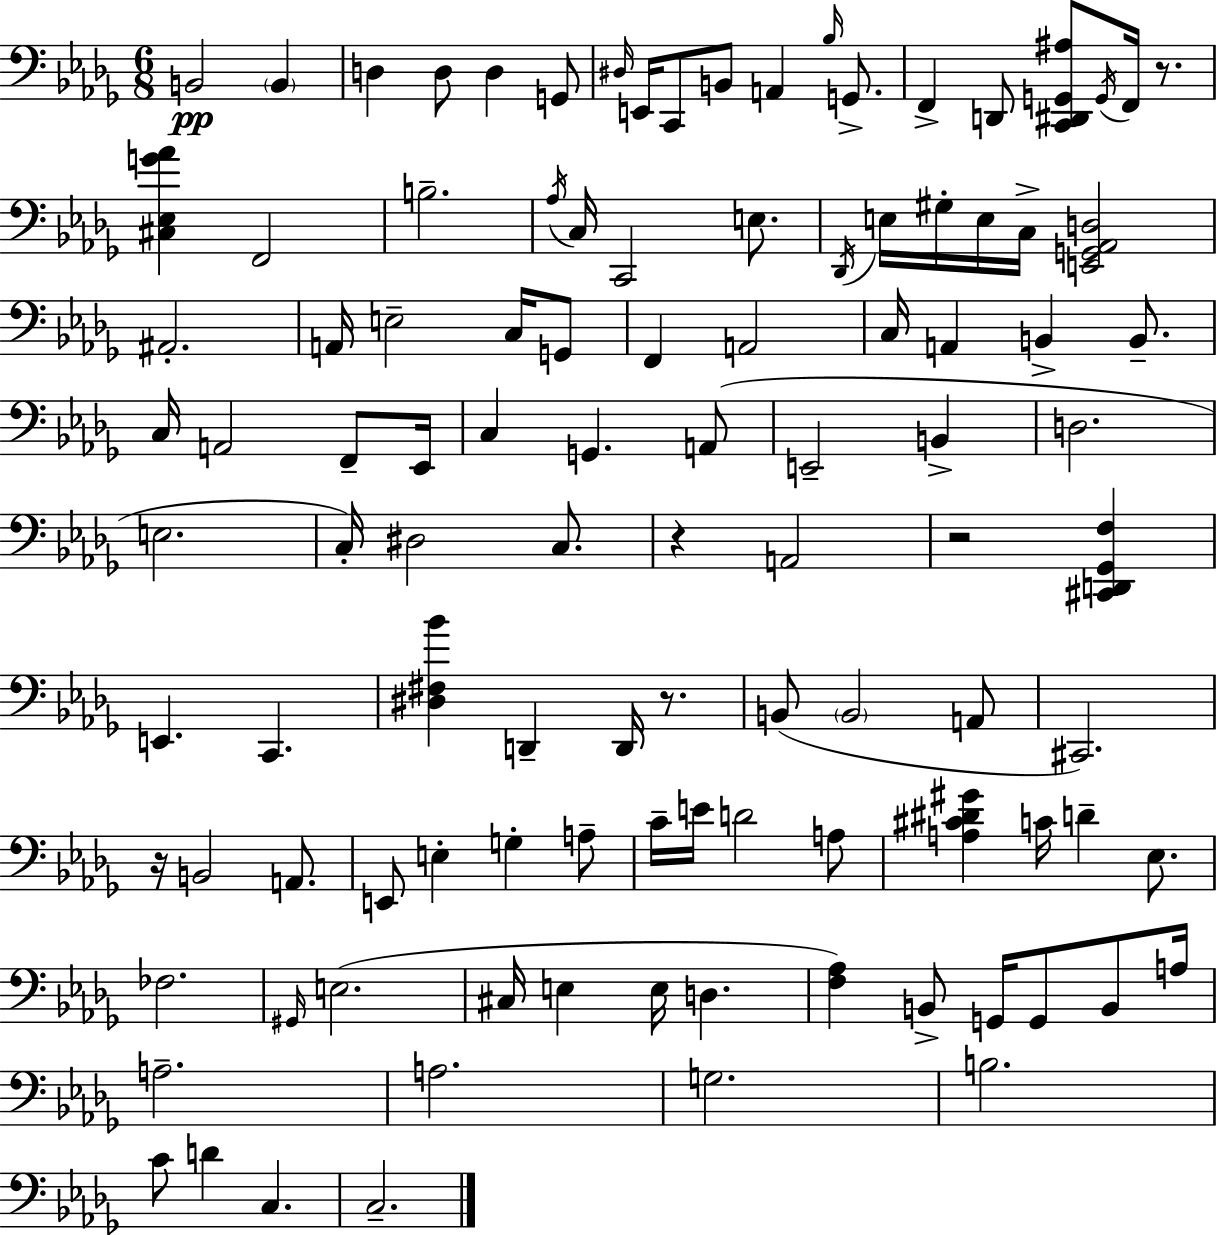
{
  \clef bass
  \numericTimeSignature
  \time 6/8
  \key bes \minor
  b,2\pp \parenthesize b,4 | d4 d8 d4 g,8 | \grace { dis16 } e,16 c,8 b,8 a,4 \grace { bes16 } g,8.-> | f,4-> d,8 <c, dis, g, ais>8 \acciaccatura { g,16 } f,16 r8. | \break <cis ees g' aes'>4 f,2 | b2.-- | \acciaccatura { aes16 } c16 c,2 e8. | \acciaccatura { des,16 } e16 gis16-. e16 c16-> <e, g, aes, d>2 | \break ais,2.-. | a,16 e2-- c16 g,8 | f,4 a,2 | c16 a,4 b,4-> b,8.-- | \break c16 a,2 f,8-- ees,16 | c4 g,4. a,8( | e,2-- b,4-> | d2. | \break e2. | c16-.) dis2 c8. | r4 a,2 | r2 <cis, d, ges, f>4 | \break e,4. c,4. | <dis fis bes'>4 d,4-- d,16 r8. | b,8( \parenthesize b,2 a,8 | cis,2.) | \break r16 b,2 a,8. | e,8 e4-. g4-. a8-- | c'16-- e'16 d'2 a8 | <a cis' dis' gis'>4 c'16 d'4-- ees8. | \break fes2. | \grace { gis,16 } e2.( | cis16 e4 e16 d4. | <f aes>4) b,8-> g,16 g,8 b,8 a16 | \break a2.-- | a2. | g2. | b2. | \break c'8 d'4 c4. | c2.-- | \bar "|."
}